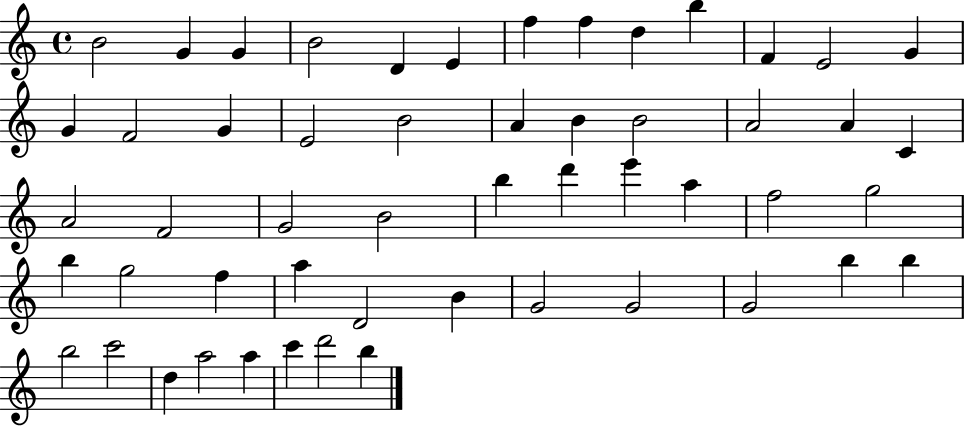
B4/h G4/q G4/q B4/h D4/q E4/q F5/q F5/q D5/q B5/q F4/q E4/h G4/q G4/q F4/h G4/q E4/h B4/h A4/q B4/q B4/h A4/h A4/q C4/q A4/h F4/h G4/h B4/h B5/q D6/q E6/q A5/q F5/h G5/h B5/q G5/h F5/q A5/q D4/h B4/q G4/h G4/h G4/h B5/q B5/q B5/h C6/h D5/q A5/h A5/q C6/q D6/h B5/q